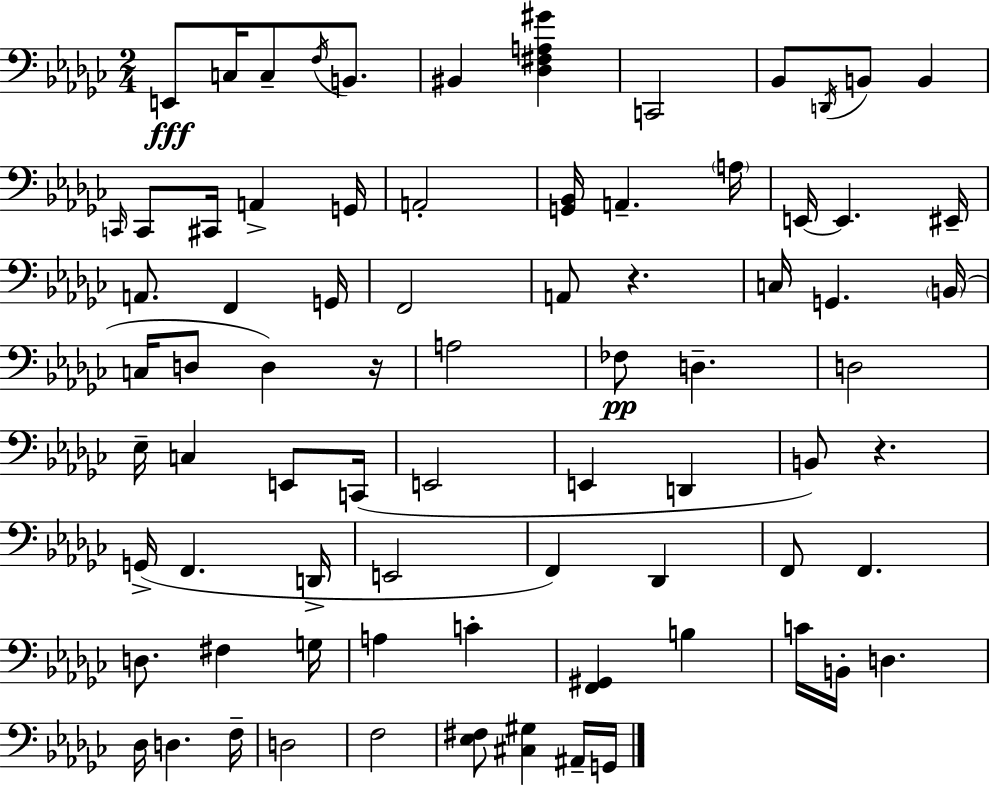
E2/e C3/s C3/e {F3/s} B2/e. B#2/q [Db3,F#3,A3,G#4]/q C2/h Bb2/e {D2/s} B2/e B2/q {C2/s} C2/e C#2/s A2/q G2/s A2/h [G2,Bb2]/s A2/q. A3/s E2/s E2/q. E#2/s A2/e. F2/q G2/s F2/h A2/e R/q. C3/s G2/q. B2/s C3/s D3/e D3/q R/s A3/h Fb3/e D3/q. D3/h Eb3/s C3/q E2/e C2/s E2/h E2/q D2/q B2/e R/q. G2/s F2/q. D2/s E2/h F2/q Db2/q F2/e F2/q. D3/e. F#3/q G3/s A3/q C4/q [F2,G#2]/q B3/q C4/s B2/s D3/q. Db3/s D3/q. F3/s D3/h F3/h [Eb3,F#3]/e [C#3,G#3]/q A#2/s G2/s